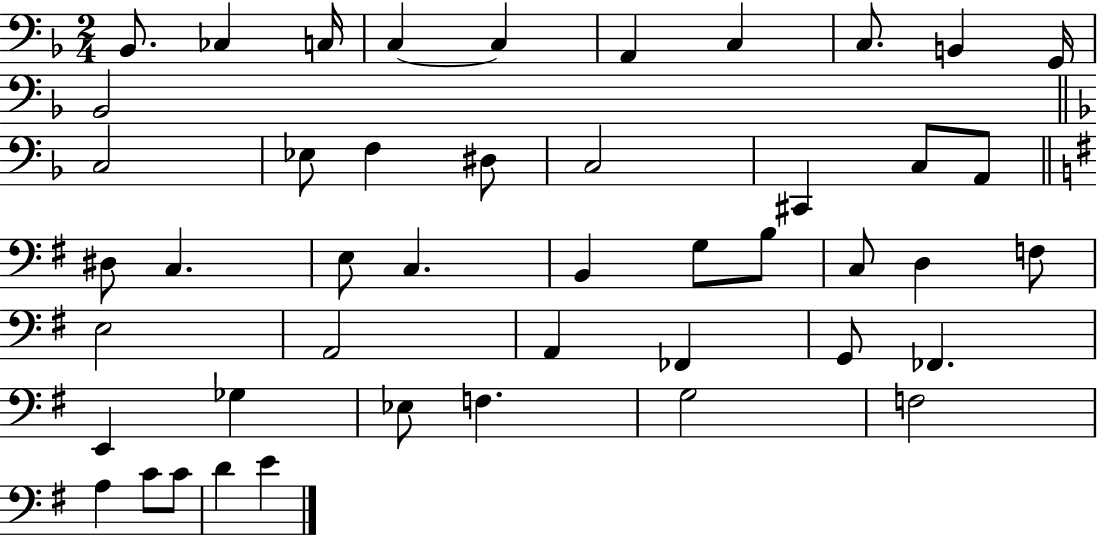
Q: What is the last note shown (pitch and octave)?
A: E4